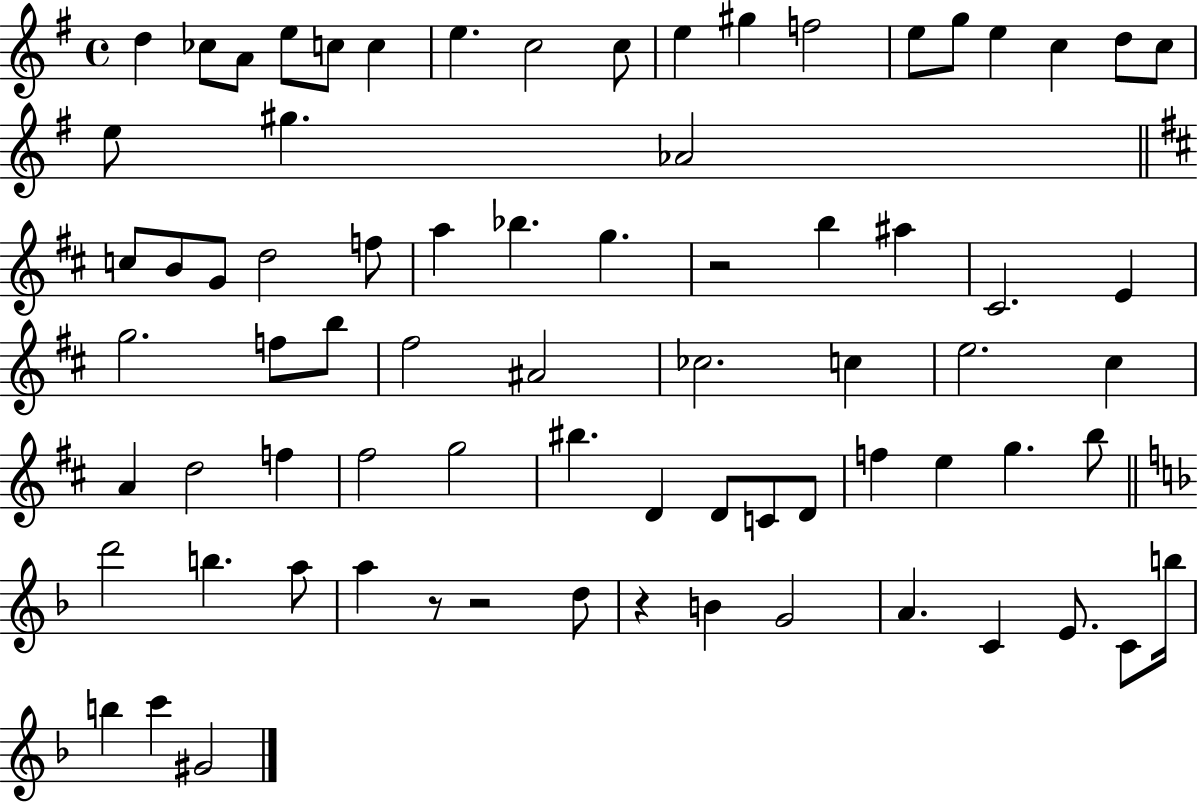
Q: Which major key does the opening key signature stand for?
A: G major